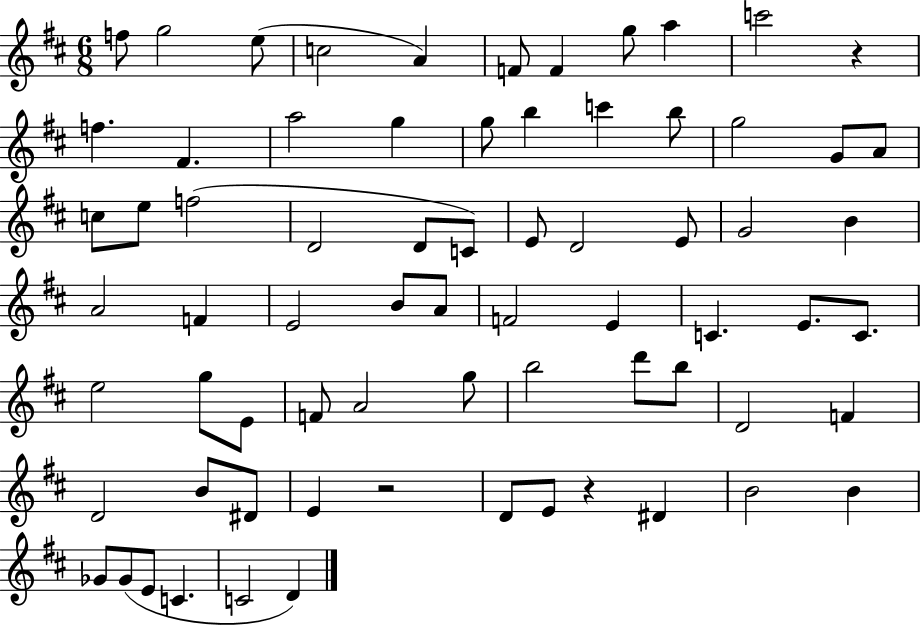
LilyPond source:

{
  \clef treble
  \numericTimeSignature
  \time 6/8
  \key d \major
  f''8 g''2 e''8( | c''2 a'4) | f'8 f'4 g''8 a''4 | c'''2 r4 | \break f''4. fis'4. | a''2 g''4 | g''8 b''4 c'''4 b''8 | g''2 g'8 a'8 | \break c''8 e''8 f''2( | d'2 d'8 c'8) | e'8 d'2 e'8 | g'2 b'4 | \break a'2 f'4 | e'2 b'8 a'8 | f'2 e'4 | c'4. e'8. c'8. | \break e''2 g''8 e'8 | f'8 a'2 g''8 | b''2 d'''8 b''8 | d'2 f'4 | \break d'2 b'8 dis'8 | e'4 r2 | d'8 e'8 r4 dis'4 | b'2 b'4 | \break ges'8 ges'8( e'8 c'4. | c'2 d'4) | \bar "|."
}